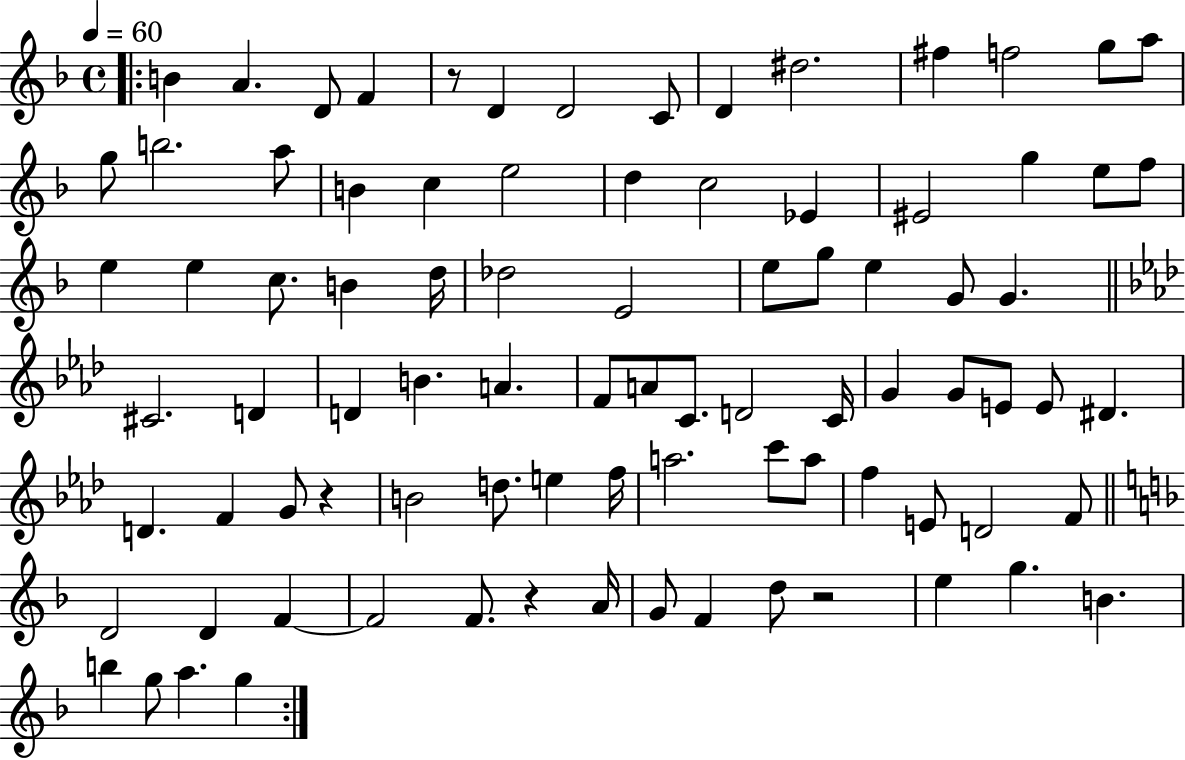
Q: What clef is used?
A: treble